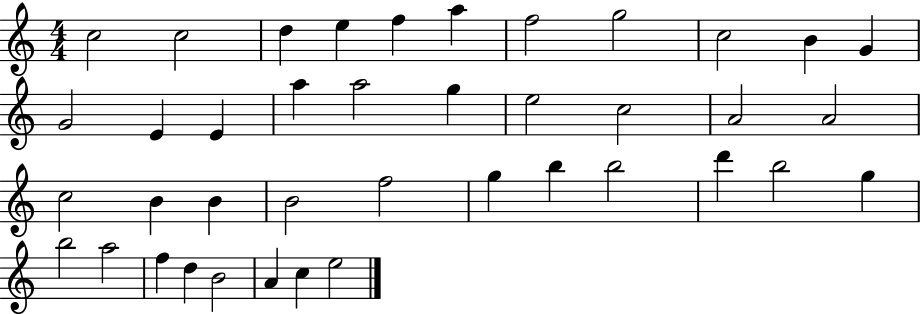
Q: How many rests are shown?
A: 0